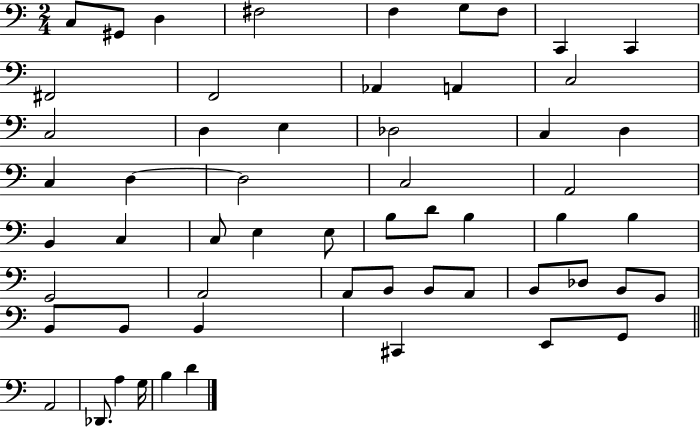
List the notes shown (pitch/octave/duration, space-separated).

C3/e G#2/e D3/q F#3/h F3/q G3/e F3/e C2/q C2/q F#2/h F2/h Ab2/q A2/q C3/h C3/h D3/q E3/q Db3/h C3/q D3/q C3/q D3/q D3/h C3/h A2/h B2/q C3/q C3/e E3/q E3/e B3/e D4/e B3/q B3/q B3/q G2/h A2/h A2/e B2/e B2/e A2/e B2/e Db3/e B2/e G2/e B2/e B2/e B2/q C#2/q E2/e G2/e A2/h Db2/e. A3/q G3/s B3/q D4/q